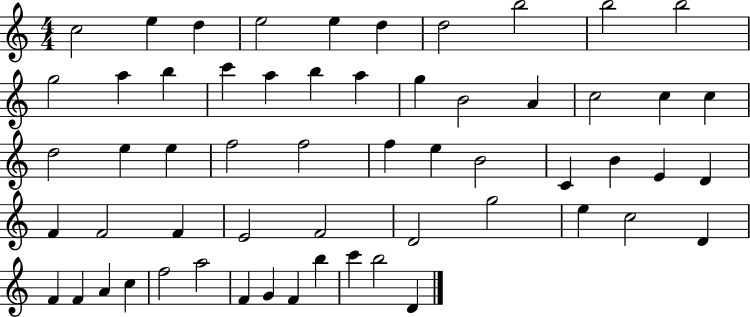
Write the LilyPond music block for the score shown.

{
  \clef treble
  \numericTimeSignature
  \time 4/4
  \key c \major
  c''2 e''4 d''4 | e''2 e''4 d''4 | d''2 b''2 | b''2 b''2 | \break g''2 a''4 b''4 | c'''4 a''4 b''4 a''4 | g''4 b'2 a'4 | c''2 c''4 c''4 | \break d''2 e''4 e''4 | f''2 f''2 | f''4 e''4 b'2 | c'4 b'4 e'4 d'4 | \break f'4 f'2 f'4 | e'2 f'2 | d'2 g''2 | e''4 c''2 d'4 | \break f'4 f'4 a'4 c''4 | f''2 a''2 | f'4 g'4 f'4 b''4 | c'''4 b''2 d'4 | \break \bar "|."
}